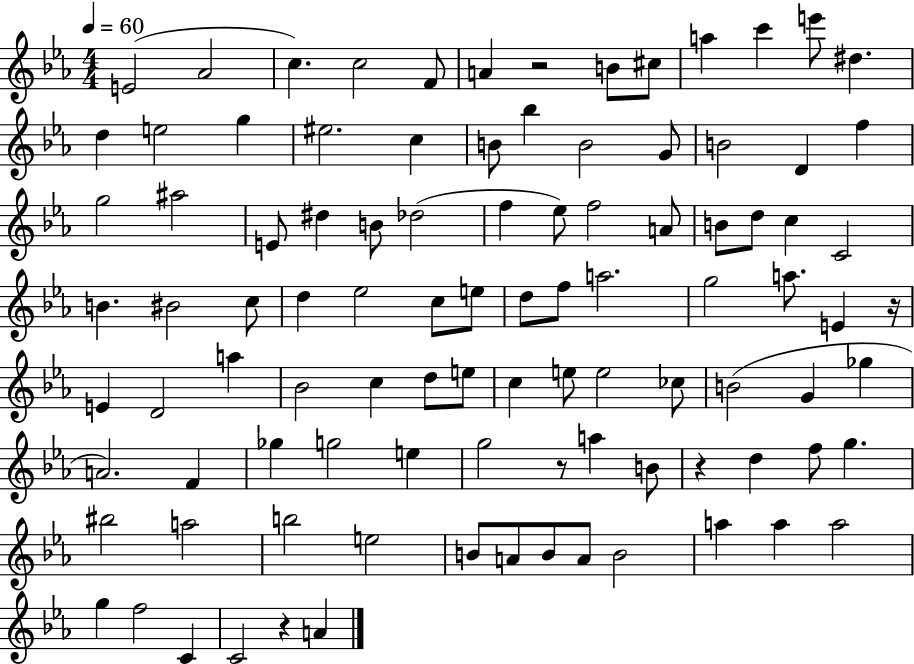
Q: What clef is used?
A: treble